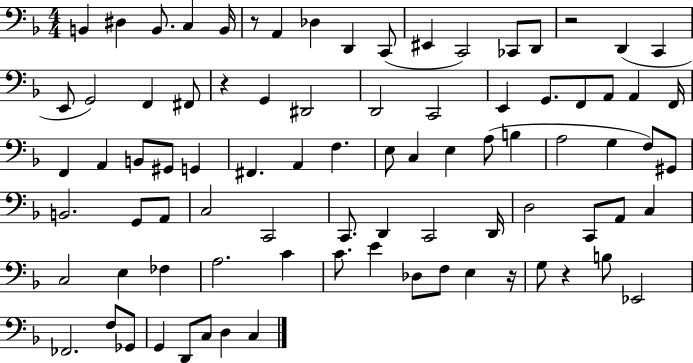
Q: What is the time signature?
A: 4/4